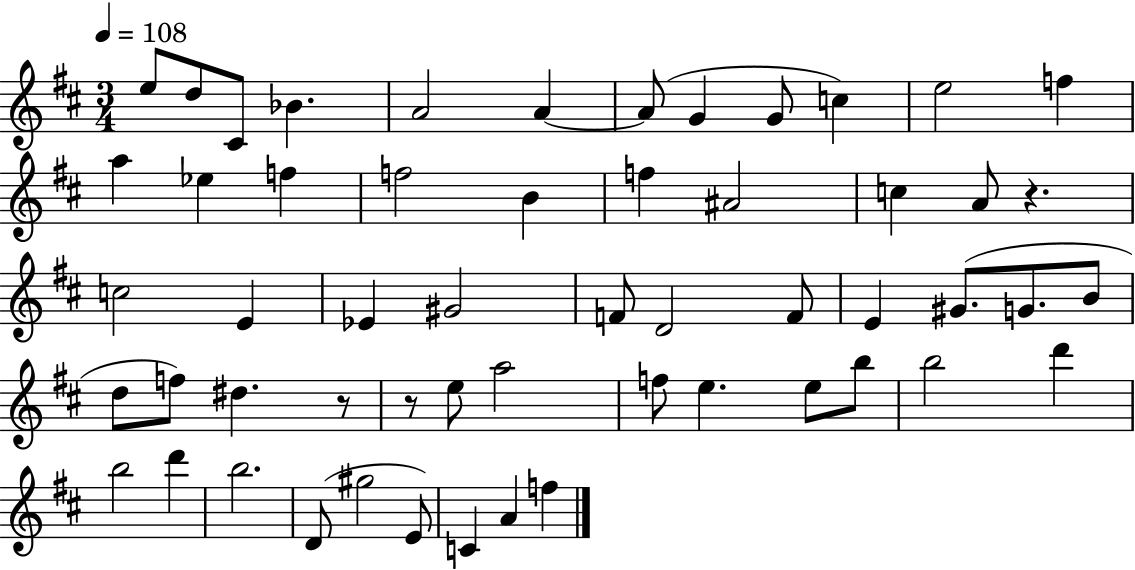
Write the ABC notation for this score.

X:1
T:
M:3/4
L:1/8
Q:1/4=108
K:D
e d C _B3 | A4 A2- | (A G2 G =c2) | e4 =f2 |
a2 _e2 =f2 | =f4 B2 | =f2 ^A4 | =c2 A z3 |
=c4 E2 | _E2 ^G4 | =F D4 =F | E2 (^G3/2 =G3/2 B |
d =f) ^d3 z | z e a4 | =f e3 e b | b4 d'2 |
b4 d'2 | b6 | (D ^g4 E) | =C2 A2 =f2 |]